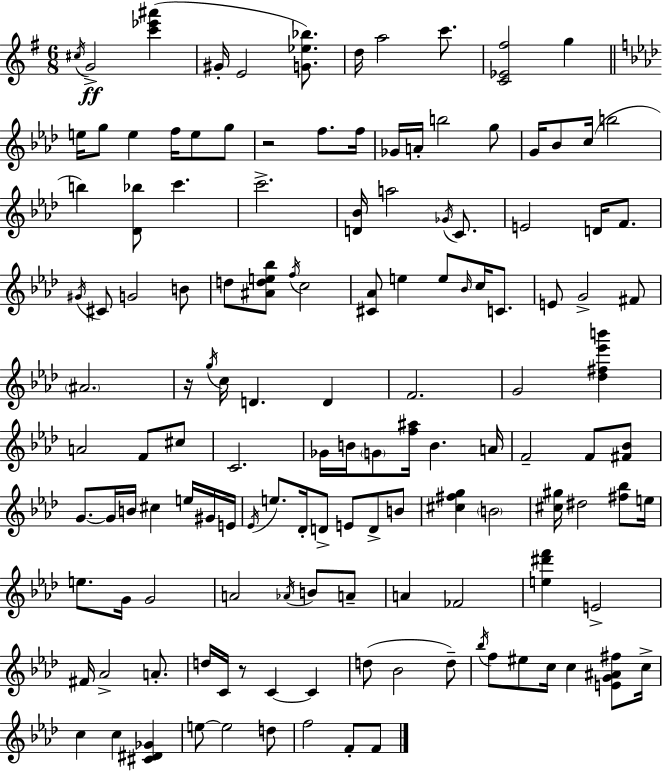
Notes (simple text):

{C#5/s} G4/h [C6,Eb6,A#6]/q G#4/s E4/h [G4,Eb5,Bb5]/e. D5/s A5/h C6/e. [C4,Eb4,F#5]/h G5/q E5/s G5/e E5/q F5/s E5/e G5/e R/h F5/e. F5/s Gb4/s A4/s B5/h G5/e G4/s Bb4/e C5/s B5/h B5/q [Db4,Bb5]/e C6/q. C6/h. [D4,Bb4]/s A5/h {Gb4/s} C4/e. E4/h D4/s F4/e. {G#4/s} C#4/e G4/h B4/e D5/e [A#4,D5,E5,Bb5]/e {F5/s} C5/h [C#4,Ab4]/e E5/q E5/e {Bb4/s} C5/s C4/e. E4/e G4/h F#4/e A#4/h. R/s {G5/s} C5/s D4/q. D4/q F4/h. G4/h [Db5,F#5,Eb6,B6]/q A4/h F4/e C#5/e C4/h. Gb4/s B4/s G4/e [F5,A#5]/s B4/q. A4/s F4/h F4/e [F#4,Bb4]/e G4/e. G4/s B4/s C#5/q E5/s G#4/s E4/s {Eb4/s} E5/e. Db4/s D4/e E4/e D4/e B4/e [C#5,F#5,G5]/q B4/h [C#5,G#5]/s D#5/h [F#5,Bb5]/e E5/s E5/e. G4/s G4/h A4/h {Ab4/s} B4/e A4/e A4/q Fb4/h [E5,D#6,F6]/q E4/h F#4/s Ab4/h A4/e. D5/s C4/s R/e C4/q C4/q D5/e Bb4/h D5/e {Bb5/s} F5/e E#5/e C5/s C5/q [E4,G4,A#4,F#5]/e C5/s C5/q C5/q [C#4,D#4,Gb4]/q E5/e E5/h D5/e F5/h F4/e F4/e